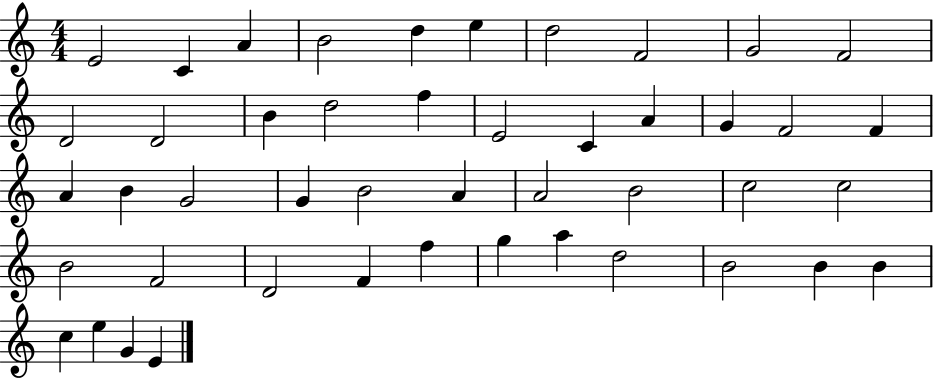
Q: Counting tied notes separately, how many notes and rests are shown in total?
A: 46